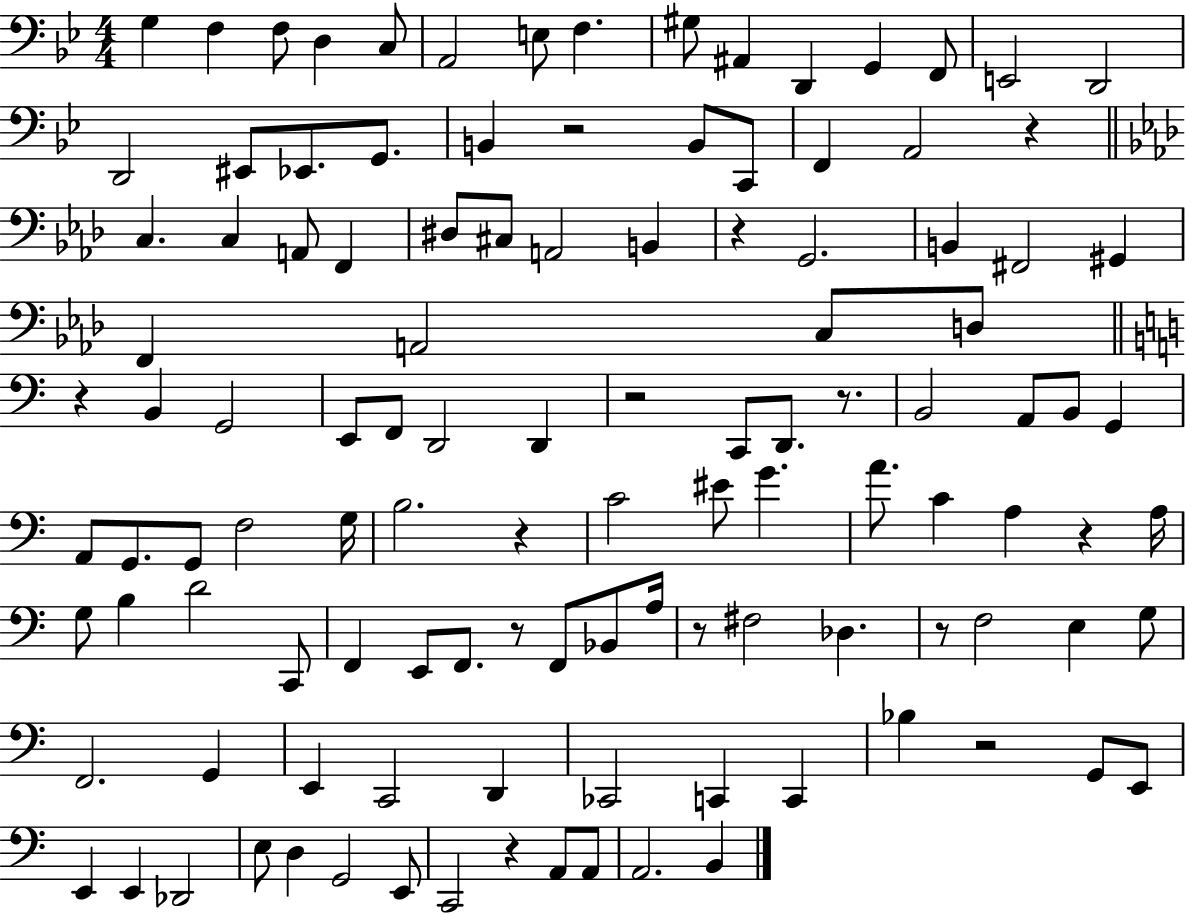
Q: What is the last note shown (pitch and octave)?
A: B2